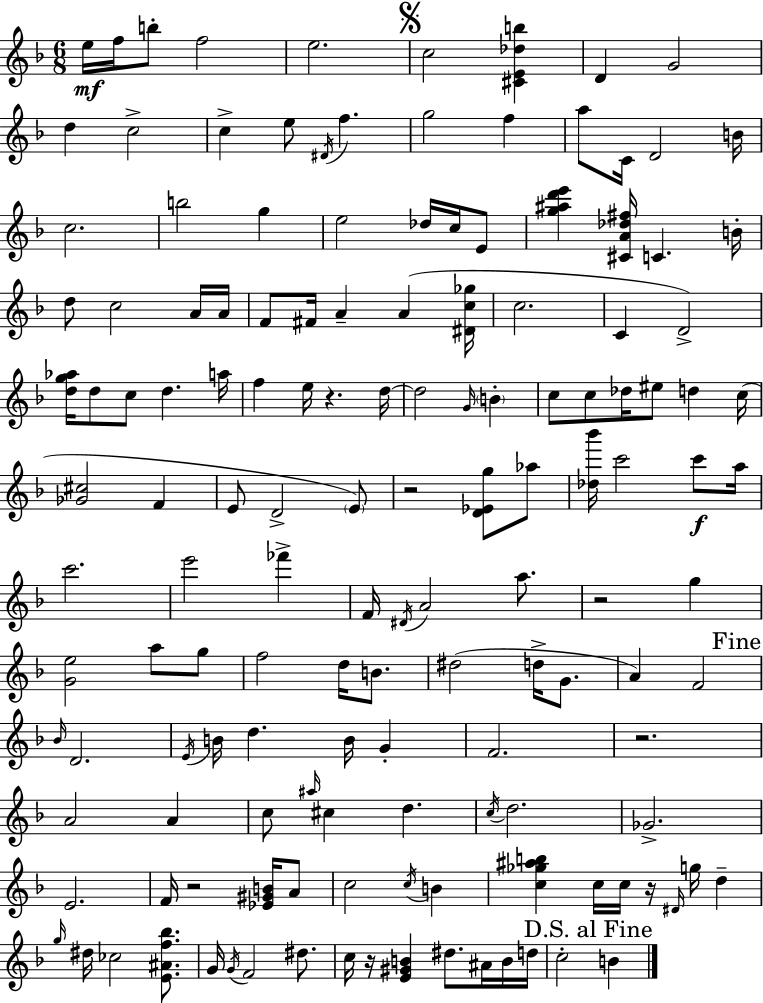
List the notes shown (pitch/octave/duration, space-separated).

E5/s F5/s B5/e F5/h E5/h. C5/h [C#4,E4,Db5,B5]/q D4/q G4/h D5/q C5/h C5/q E5/e {D#4/s} F5/q. G5/h F5/q A5/e C4/s D4/h B4/s C5/h. B5/h G5/q E5/h Db5/s C5/s E4/e [G5,A#5,D6,E6]/q [C#4,A4,Db5,F#5]/s C4/q. B4/s D5/e C5/h A4/s A4/s F4/e F#4/s A4/q A4/q [D#4,C5,Gb5]/s C5/h. C4/q D4/h [D5,G5,Ab5]/s D5/e C5/e D5/q. A5/s F5/q E5/s R/q. D5/s D5/h {G4/s} B4/q C5/e C5/e Db5/s E#5/e D5/q C5/s [Gb4,C#5]/h F4/q E4/e D4/h E4/e R/h [D4,Eb4,G5]/e Ab5/e [Db5,Bb6]/s C6/h C6/e A5/s C6/h. E6/h Fb6/q F4/s {D#4/s} A4/h A5/e. R/h G5/q [G4,E5]/h A5/e G5/e F5/h D5/s B4/e. D#5/h D5/s G4/e. A4/q F4/h {Bb4/s} D4/h. {E4/s} B4/s D5/q. B4/s G4/q F4/h. R/h. A4/h A4/q C5/e {A#5/s} C#5/q D5/q. {C5/s} D5/h. Gb4/h. E4/h. F4/s R/h [Eb4,G#4,B4]/s A4/e C5/h {C5/s} B4/q [C5,Gb5,A#5,B5]/q C5/s C5/s R/s {D#4/s} G5/s D5/q {G5/s} D#5/s Cb5/h [E4,A#4,F5,Bb5]/e. G4/s {G4/s} F4/h D#5/e. C5/s R/s [E4,G#4,B4]/q D#5/e. A#4/s B4/s D5/s C5/h B4/q